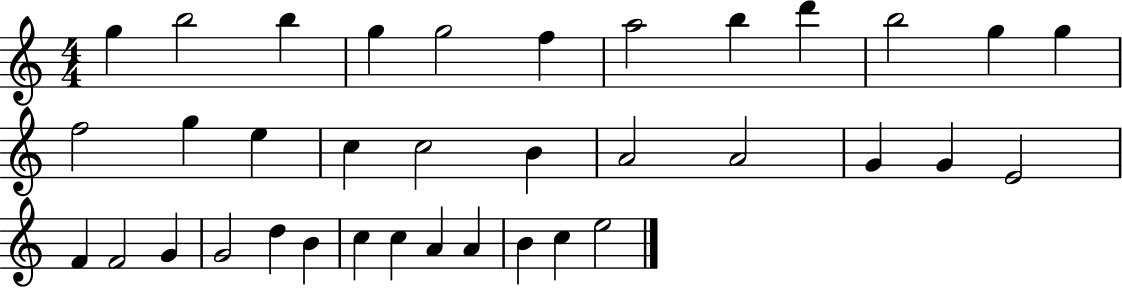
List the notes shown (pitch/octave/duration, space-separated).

G5/q B5/h B5/q G5/q G5/h F5/q A5/h B5/q D6/q B5/h G5/q G5/q F5/h G5/q E5/q C5/q C5/h B4/q A4/h A4/h G4/q G4/q E4/h F4/q F4/h G4/q G4/h D5/q B4/q C5/q C5/q A4/q A4/q B4/q C5/q E5/h